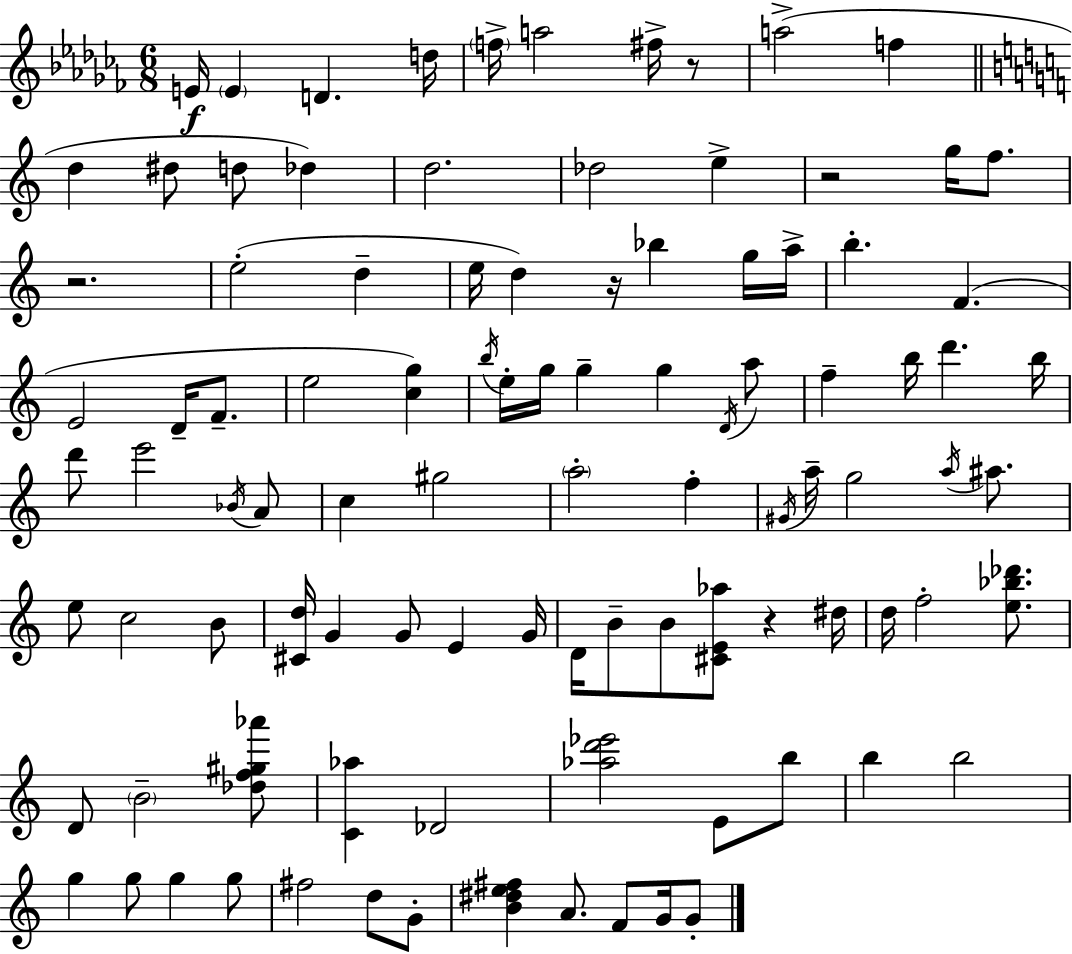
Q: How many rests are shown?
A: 5